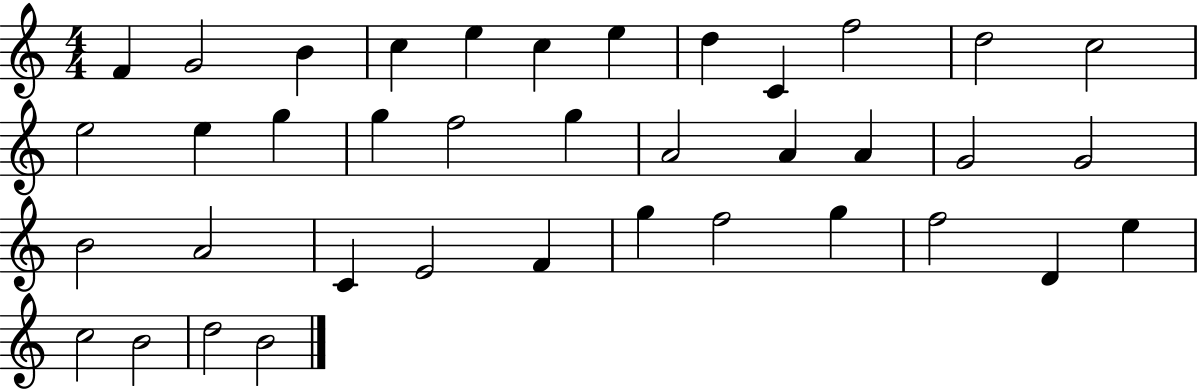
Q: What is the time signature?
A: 4/4